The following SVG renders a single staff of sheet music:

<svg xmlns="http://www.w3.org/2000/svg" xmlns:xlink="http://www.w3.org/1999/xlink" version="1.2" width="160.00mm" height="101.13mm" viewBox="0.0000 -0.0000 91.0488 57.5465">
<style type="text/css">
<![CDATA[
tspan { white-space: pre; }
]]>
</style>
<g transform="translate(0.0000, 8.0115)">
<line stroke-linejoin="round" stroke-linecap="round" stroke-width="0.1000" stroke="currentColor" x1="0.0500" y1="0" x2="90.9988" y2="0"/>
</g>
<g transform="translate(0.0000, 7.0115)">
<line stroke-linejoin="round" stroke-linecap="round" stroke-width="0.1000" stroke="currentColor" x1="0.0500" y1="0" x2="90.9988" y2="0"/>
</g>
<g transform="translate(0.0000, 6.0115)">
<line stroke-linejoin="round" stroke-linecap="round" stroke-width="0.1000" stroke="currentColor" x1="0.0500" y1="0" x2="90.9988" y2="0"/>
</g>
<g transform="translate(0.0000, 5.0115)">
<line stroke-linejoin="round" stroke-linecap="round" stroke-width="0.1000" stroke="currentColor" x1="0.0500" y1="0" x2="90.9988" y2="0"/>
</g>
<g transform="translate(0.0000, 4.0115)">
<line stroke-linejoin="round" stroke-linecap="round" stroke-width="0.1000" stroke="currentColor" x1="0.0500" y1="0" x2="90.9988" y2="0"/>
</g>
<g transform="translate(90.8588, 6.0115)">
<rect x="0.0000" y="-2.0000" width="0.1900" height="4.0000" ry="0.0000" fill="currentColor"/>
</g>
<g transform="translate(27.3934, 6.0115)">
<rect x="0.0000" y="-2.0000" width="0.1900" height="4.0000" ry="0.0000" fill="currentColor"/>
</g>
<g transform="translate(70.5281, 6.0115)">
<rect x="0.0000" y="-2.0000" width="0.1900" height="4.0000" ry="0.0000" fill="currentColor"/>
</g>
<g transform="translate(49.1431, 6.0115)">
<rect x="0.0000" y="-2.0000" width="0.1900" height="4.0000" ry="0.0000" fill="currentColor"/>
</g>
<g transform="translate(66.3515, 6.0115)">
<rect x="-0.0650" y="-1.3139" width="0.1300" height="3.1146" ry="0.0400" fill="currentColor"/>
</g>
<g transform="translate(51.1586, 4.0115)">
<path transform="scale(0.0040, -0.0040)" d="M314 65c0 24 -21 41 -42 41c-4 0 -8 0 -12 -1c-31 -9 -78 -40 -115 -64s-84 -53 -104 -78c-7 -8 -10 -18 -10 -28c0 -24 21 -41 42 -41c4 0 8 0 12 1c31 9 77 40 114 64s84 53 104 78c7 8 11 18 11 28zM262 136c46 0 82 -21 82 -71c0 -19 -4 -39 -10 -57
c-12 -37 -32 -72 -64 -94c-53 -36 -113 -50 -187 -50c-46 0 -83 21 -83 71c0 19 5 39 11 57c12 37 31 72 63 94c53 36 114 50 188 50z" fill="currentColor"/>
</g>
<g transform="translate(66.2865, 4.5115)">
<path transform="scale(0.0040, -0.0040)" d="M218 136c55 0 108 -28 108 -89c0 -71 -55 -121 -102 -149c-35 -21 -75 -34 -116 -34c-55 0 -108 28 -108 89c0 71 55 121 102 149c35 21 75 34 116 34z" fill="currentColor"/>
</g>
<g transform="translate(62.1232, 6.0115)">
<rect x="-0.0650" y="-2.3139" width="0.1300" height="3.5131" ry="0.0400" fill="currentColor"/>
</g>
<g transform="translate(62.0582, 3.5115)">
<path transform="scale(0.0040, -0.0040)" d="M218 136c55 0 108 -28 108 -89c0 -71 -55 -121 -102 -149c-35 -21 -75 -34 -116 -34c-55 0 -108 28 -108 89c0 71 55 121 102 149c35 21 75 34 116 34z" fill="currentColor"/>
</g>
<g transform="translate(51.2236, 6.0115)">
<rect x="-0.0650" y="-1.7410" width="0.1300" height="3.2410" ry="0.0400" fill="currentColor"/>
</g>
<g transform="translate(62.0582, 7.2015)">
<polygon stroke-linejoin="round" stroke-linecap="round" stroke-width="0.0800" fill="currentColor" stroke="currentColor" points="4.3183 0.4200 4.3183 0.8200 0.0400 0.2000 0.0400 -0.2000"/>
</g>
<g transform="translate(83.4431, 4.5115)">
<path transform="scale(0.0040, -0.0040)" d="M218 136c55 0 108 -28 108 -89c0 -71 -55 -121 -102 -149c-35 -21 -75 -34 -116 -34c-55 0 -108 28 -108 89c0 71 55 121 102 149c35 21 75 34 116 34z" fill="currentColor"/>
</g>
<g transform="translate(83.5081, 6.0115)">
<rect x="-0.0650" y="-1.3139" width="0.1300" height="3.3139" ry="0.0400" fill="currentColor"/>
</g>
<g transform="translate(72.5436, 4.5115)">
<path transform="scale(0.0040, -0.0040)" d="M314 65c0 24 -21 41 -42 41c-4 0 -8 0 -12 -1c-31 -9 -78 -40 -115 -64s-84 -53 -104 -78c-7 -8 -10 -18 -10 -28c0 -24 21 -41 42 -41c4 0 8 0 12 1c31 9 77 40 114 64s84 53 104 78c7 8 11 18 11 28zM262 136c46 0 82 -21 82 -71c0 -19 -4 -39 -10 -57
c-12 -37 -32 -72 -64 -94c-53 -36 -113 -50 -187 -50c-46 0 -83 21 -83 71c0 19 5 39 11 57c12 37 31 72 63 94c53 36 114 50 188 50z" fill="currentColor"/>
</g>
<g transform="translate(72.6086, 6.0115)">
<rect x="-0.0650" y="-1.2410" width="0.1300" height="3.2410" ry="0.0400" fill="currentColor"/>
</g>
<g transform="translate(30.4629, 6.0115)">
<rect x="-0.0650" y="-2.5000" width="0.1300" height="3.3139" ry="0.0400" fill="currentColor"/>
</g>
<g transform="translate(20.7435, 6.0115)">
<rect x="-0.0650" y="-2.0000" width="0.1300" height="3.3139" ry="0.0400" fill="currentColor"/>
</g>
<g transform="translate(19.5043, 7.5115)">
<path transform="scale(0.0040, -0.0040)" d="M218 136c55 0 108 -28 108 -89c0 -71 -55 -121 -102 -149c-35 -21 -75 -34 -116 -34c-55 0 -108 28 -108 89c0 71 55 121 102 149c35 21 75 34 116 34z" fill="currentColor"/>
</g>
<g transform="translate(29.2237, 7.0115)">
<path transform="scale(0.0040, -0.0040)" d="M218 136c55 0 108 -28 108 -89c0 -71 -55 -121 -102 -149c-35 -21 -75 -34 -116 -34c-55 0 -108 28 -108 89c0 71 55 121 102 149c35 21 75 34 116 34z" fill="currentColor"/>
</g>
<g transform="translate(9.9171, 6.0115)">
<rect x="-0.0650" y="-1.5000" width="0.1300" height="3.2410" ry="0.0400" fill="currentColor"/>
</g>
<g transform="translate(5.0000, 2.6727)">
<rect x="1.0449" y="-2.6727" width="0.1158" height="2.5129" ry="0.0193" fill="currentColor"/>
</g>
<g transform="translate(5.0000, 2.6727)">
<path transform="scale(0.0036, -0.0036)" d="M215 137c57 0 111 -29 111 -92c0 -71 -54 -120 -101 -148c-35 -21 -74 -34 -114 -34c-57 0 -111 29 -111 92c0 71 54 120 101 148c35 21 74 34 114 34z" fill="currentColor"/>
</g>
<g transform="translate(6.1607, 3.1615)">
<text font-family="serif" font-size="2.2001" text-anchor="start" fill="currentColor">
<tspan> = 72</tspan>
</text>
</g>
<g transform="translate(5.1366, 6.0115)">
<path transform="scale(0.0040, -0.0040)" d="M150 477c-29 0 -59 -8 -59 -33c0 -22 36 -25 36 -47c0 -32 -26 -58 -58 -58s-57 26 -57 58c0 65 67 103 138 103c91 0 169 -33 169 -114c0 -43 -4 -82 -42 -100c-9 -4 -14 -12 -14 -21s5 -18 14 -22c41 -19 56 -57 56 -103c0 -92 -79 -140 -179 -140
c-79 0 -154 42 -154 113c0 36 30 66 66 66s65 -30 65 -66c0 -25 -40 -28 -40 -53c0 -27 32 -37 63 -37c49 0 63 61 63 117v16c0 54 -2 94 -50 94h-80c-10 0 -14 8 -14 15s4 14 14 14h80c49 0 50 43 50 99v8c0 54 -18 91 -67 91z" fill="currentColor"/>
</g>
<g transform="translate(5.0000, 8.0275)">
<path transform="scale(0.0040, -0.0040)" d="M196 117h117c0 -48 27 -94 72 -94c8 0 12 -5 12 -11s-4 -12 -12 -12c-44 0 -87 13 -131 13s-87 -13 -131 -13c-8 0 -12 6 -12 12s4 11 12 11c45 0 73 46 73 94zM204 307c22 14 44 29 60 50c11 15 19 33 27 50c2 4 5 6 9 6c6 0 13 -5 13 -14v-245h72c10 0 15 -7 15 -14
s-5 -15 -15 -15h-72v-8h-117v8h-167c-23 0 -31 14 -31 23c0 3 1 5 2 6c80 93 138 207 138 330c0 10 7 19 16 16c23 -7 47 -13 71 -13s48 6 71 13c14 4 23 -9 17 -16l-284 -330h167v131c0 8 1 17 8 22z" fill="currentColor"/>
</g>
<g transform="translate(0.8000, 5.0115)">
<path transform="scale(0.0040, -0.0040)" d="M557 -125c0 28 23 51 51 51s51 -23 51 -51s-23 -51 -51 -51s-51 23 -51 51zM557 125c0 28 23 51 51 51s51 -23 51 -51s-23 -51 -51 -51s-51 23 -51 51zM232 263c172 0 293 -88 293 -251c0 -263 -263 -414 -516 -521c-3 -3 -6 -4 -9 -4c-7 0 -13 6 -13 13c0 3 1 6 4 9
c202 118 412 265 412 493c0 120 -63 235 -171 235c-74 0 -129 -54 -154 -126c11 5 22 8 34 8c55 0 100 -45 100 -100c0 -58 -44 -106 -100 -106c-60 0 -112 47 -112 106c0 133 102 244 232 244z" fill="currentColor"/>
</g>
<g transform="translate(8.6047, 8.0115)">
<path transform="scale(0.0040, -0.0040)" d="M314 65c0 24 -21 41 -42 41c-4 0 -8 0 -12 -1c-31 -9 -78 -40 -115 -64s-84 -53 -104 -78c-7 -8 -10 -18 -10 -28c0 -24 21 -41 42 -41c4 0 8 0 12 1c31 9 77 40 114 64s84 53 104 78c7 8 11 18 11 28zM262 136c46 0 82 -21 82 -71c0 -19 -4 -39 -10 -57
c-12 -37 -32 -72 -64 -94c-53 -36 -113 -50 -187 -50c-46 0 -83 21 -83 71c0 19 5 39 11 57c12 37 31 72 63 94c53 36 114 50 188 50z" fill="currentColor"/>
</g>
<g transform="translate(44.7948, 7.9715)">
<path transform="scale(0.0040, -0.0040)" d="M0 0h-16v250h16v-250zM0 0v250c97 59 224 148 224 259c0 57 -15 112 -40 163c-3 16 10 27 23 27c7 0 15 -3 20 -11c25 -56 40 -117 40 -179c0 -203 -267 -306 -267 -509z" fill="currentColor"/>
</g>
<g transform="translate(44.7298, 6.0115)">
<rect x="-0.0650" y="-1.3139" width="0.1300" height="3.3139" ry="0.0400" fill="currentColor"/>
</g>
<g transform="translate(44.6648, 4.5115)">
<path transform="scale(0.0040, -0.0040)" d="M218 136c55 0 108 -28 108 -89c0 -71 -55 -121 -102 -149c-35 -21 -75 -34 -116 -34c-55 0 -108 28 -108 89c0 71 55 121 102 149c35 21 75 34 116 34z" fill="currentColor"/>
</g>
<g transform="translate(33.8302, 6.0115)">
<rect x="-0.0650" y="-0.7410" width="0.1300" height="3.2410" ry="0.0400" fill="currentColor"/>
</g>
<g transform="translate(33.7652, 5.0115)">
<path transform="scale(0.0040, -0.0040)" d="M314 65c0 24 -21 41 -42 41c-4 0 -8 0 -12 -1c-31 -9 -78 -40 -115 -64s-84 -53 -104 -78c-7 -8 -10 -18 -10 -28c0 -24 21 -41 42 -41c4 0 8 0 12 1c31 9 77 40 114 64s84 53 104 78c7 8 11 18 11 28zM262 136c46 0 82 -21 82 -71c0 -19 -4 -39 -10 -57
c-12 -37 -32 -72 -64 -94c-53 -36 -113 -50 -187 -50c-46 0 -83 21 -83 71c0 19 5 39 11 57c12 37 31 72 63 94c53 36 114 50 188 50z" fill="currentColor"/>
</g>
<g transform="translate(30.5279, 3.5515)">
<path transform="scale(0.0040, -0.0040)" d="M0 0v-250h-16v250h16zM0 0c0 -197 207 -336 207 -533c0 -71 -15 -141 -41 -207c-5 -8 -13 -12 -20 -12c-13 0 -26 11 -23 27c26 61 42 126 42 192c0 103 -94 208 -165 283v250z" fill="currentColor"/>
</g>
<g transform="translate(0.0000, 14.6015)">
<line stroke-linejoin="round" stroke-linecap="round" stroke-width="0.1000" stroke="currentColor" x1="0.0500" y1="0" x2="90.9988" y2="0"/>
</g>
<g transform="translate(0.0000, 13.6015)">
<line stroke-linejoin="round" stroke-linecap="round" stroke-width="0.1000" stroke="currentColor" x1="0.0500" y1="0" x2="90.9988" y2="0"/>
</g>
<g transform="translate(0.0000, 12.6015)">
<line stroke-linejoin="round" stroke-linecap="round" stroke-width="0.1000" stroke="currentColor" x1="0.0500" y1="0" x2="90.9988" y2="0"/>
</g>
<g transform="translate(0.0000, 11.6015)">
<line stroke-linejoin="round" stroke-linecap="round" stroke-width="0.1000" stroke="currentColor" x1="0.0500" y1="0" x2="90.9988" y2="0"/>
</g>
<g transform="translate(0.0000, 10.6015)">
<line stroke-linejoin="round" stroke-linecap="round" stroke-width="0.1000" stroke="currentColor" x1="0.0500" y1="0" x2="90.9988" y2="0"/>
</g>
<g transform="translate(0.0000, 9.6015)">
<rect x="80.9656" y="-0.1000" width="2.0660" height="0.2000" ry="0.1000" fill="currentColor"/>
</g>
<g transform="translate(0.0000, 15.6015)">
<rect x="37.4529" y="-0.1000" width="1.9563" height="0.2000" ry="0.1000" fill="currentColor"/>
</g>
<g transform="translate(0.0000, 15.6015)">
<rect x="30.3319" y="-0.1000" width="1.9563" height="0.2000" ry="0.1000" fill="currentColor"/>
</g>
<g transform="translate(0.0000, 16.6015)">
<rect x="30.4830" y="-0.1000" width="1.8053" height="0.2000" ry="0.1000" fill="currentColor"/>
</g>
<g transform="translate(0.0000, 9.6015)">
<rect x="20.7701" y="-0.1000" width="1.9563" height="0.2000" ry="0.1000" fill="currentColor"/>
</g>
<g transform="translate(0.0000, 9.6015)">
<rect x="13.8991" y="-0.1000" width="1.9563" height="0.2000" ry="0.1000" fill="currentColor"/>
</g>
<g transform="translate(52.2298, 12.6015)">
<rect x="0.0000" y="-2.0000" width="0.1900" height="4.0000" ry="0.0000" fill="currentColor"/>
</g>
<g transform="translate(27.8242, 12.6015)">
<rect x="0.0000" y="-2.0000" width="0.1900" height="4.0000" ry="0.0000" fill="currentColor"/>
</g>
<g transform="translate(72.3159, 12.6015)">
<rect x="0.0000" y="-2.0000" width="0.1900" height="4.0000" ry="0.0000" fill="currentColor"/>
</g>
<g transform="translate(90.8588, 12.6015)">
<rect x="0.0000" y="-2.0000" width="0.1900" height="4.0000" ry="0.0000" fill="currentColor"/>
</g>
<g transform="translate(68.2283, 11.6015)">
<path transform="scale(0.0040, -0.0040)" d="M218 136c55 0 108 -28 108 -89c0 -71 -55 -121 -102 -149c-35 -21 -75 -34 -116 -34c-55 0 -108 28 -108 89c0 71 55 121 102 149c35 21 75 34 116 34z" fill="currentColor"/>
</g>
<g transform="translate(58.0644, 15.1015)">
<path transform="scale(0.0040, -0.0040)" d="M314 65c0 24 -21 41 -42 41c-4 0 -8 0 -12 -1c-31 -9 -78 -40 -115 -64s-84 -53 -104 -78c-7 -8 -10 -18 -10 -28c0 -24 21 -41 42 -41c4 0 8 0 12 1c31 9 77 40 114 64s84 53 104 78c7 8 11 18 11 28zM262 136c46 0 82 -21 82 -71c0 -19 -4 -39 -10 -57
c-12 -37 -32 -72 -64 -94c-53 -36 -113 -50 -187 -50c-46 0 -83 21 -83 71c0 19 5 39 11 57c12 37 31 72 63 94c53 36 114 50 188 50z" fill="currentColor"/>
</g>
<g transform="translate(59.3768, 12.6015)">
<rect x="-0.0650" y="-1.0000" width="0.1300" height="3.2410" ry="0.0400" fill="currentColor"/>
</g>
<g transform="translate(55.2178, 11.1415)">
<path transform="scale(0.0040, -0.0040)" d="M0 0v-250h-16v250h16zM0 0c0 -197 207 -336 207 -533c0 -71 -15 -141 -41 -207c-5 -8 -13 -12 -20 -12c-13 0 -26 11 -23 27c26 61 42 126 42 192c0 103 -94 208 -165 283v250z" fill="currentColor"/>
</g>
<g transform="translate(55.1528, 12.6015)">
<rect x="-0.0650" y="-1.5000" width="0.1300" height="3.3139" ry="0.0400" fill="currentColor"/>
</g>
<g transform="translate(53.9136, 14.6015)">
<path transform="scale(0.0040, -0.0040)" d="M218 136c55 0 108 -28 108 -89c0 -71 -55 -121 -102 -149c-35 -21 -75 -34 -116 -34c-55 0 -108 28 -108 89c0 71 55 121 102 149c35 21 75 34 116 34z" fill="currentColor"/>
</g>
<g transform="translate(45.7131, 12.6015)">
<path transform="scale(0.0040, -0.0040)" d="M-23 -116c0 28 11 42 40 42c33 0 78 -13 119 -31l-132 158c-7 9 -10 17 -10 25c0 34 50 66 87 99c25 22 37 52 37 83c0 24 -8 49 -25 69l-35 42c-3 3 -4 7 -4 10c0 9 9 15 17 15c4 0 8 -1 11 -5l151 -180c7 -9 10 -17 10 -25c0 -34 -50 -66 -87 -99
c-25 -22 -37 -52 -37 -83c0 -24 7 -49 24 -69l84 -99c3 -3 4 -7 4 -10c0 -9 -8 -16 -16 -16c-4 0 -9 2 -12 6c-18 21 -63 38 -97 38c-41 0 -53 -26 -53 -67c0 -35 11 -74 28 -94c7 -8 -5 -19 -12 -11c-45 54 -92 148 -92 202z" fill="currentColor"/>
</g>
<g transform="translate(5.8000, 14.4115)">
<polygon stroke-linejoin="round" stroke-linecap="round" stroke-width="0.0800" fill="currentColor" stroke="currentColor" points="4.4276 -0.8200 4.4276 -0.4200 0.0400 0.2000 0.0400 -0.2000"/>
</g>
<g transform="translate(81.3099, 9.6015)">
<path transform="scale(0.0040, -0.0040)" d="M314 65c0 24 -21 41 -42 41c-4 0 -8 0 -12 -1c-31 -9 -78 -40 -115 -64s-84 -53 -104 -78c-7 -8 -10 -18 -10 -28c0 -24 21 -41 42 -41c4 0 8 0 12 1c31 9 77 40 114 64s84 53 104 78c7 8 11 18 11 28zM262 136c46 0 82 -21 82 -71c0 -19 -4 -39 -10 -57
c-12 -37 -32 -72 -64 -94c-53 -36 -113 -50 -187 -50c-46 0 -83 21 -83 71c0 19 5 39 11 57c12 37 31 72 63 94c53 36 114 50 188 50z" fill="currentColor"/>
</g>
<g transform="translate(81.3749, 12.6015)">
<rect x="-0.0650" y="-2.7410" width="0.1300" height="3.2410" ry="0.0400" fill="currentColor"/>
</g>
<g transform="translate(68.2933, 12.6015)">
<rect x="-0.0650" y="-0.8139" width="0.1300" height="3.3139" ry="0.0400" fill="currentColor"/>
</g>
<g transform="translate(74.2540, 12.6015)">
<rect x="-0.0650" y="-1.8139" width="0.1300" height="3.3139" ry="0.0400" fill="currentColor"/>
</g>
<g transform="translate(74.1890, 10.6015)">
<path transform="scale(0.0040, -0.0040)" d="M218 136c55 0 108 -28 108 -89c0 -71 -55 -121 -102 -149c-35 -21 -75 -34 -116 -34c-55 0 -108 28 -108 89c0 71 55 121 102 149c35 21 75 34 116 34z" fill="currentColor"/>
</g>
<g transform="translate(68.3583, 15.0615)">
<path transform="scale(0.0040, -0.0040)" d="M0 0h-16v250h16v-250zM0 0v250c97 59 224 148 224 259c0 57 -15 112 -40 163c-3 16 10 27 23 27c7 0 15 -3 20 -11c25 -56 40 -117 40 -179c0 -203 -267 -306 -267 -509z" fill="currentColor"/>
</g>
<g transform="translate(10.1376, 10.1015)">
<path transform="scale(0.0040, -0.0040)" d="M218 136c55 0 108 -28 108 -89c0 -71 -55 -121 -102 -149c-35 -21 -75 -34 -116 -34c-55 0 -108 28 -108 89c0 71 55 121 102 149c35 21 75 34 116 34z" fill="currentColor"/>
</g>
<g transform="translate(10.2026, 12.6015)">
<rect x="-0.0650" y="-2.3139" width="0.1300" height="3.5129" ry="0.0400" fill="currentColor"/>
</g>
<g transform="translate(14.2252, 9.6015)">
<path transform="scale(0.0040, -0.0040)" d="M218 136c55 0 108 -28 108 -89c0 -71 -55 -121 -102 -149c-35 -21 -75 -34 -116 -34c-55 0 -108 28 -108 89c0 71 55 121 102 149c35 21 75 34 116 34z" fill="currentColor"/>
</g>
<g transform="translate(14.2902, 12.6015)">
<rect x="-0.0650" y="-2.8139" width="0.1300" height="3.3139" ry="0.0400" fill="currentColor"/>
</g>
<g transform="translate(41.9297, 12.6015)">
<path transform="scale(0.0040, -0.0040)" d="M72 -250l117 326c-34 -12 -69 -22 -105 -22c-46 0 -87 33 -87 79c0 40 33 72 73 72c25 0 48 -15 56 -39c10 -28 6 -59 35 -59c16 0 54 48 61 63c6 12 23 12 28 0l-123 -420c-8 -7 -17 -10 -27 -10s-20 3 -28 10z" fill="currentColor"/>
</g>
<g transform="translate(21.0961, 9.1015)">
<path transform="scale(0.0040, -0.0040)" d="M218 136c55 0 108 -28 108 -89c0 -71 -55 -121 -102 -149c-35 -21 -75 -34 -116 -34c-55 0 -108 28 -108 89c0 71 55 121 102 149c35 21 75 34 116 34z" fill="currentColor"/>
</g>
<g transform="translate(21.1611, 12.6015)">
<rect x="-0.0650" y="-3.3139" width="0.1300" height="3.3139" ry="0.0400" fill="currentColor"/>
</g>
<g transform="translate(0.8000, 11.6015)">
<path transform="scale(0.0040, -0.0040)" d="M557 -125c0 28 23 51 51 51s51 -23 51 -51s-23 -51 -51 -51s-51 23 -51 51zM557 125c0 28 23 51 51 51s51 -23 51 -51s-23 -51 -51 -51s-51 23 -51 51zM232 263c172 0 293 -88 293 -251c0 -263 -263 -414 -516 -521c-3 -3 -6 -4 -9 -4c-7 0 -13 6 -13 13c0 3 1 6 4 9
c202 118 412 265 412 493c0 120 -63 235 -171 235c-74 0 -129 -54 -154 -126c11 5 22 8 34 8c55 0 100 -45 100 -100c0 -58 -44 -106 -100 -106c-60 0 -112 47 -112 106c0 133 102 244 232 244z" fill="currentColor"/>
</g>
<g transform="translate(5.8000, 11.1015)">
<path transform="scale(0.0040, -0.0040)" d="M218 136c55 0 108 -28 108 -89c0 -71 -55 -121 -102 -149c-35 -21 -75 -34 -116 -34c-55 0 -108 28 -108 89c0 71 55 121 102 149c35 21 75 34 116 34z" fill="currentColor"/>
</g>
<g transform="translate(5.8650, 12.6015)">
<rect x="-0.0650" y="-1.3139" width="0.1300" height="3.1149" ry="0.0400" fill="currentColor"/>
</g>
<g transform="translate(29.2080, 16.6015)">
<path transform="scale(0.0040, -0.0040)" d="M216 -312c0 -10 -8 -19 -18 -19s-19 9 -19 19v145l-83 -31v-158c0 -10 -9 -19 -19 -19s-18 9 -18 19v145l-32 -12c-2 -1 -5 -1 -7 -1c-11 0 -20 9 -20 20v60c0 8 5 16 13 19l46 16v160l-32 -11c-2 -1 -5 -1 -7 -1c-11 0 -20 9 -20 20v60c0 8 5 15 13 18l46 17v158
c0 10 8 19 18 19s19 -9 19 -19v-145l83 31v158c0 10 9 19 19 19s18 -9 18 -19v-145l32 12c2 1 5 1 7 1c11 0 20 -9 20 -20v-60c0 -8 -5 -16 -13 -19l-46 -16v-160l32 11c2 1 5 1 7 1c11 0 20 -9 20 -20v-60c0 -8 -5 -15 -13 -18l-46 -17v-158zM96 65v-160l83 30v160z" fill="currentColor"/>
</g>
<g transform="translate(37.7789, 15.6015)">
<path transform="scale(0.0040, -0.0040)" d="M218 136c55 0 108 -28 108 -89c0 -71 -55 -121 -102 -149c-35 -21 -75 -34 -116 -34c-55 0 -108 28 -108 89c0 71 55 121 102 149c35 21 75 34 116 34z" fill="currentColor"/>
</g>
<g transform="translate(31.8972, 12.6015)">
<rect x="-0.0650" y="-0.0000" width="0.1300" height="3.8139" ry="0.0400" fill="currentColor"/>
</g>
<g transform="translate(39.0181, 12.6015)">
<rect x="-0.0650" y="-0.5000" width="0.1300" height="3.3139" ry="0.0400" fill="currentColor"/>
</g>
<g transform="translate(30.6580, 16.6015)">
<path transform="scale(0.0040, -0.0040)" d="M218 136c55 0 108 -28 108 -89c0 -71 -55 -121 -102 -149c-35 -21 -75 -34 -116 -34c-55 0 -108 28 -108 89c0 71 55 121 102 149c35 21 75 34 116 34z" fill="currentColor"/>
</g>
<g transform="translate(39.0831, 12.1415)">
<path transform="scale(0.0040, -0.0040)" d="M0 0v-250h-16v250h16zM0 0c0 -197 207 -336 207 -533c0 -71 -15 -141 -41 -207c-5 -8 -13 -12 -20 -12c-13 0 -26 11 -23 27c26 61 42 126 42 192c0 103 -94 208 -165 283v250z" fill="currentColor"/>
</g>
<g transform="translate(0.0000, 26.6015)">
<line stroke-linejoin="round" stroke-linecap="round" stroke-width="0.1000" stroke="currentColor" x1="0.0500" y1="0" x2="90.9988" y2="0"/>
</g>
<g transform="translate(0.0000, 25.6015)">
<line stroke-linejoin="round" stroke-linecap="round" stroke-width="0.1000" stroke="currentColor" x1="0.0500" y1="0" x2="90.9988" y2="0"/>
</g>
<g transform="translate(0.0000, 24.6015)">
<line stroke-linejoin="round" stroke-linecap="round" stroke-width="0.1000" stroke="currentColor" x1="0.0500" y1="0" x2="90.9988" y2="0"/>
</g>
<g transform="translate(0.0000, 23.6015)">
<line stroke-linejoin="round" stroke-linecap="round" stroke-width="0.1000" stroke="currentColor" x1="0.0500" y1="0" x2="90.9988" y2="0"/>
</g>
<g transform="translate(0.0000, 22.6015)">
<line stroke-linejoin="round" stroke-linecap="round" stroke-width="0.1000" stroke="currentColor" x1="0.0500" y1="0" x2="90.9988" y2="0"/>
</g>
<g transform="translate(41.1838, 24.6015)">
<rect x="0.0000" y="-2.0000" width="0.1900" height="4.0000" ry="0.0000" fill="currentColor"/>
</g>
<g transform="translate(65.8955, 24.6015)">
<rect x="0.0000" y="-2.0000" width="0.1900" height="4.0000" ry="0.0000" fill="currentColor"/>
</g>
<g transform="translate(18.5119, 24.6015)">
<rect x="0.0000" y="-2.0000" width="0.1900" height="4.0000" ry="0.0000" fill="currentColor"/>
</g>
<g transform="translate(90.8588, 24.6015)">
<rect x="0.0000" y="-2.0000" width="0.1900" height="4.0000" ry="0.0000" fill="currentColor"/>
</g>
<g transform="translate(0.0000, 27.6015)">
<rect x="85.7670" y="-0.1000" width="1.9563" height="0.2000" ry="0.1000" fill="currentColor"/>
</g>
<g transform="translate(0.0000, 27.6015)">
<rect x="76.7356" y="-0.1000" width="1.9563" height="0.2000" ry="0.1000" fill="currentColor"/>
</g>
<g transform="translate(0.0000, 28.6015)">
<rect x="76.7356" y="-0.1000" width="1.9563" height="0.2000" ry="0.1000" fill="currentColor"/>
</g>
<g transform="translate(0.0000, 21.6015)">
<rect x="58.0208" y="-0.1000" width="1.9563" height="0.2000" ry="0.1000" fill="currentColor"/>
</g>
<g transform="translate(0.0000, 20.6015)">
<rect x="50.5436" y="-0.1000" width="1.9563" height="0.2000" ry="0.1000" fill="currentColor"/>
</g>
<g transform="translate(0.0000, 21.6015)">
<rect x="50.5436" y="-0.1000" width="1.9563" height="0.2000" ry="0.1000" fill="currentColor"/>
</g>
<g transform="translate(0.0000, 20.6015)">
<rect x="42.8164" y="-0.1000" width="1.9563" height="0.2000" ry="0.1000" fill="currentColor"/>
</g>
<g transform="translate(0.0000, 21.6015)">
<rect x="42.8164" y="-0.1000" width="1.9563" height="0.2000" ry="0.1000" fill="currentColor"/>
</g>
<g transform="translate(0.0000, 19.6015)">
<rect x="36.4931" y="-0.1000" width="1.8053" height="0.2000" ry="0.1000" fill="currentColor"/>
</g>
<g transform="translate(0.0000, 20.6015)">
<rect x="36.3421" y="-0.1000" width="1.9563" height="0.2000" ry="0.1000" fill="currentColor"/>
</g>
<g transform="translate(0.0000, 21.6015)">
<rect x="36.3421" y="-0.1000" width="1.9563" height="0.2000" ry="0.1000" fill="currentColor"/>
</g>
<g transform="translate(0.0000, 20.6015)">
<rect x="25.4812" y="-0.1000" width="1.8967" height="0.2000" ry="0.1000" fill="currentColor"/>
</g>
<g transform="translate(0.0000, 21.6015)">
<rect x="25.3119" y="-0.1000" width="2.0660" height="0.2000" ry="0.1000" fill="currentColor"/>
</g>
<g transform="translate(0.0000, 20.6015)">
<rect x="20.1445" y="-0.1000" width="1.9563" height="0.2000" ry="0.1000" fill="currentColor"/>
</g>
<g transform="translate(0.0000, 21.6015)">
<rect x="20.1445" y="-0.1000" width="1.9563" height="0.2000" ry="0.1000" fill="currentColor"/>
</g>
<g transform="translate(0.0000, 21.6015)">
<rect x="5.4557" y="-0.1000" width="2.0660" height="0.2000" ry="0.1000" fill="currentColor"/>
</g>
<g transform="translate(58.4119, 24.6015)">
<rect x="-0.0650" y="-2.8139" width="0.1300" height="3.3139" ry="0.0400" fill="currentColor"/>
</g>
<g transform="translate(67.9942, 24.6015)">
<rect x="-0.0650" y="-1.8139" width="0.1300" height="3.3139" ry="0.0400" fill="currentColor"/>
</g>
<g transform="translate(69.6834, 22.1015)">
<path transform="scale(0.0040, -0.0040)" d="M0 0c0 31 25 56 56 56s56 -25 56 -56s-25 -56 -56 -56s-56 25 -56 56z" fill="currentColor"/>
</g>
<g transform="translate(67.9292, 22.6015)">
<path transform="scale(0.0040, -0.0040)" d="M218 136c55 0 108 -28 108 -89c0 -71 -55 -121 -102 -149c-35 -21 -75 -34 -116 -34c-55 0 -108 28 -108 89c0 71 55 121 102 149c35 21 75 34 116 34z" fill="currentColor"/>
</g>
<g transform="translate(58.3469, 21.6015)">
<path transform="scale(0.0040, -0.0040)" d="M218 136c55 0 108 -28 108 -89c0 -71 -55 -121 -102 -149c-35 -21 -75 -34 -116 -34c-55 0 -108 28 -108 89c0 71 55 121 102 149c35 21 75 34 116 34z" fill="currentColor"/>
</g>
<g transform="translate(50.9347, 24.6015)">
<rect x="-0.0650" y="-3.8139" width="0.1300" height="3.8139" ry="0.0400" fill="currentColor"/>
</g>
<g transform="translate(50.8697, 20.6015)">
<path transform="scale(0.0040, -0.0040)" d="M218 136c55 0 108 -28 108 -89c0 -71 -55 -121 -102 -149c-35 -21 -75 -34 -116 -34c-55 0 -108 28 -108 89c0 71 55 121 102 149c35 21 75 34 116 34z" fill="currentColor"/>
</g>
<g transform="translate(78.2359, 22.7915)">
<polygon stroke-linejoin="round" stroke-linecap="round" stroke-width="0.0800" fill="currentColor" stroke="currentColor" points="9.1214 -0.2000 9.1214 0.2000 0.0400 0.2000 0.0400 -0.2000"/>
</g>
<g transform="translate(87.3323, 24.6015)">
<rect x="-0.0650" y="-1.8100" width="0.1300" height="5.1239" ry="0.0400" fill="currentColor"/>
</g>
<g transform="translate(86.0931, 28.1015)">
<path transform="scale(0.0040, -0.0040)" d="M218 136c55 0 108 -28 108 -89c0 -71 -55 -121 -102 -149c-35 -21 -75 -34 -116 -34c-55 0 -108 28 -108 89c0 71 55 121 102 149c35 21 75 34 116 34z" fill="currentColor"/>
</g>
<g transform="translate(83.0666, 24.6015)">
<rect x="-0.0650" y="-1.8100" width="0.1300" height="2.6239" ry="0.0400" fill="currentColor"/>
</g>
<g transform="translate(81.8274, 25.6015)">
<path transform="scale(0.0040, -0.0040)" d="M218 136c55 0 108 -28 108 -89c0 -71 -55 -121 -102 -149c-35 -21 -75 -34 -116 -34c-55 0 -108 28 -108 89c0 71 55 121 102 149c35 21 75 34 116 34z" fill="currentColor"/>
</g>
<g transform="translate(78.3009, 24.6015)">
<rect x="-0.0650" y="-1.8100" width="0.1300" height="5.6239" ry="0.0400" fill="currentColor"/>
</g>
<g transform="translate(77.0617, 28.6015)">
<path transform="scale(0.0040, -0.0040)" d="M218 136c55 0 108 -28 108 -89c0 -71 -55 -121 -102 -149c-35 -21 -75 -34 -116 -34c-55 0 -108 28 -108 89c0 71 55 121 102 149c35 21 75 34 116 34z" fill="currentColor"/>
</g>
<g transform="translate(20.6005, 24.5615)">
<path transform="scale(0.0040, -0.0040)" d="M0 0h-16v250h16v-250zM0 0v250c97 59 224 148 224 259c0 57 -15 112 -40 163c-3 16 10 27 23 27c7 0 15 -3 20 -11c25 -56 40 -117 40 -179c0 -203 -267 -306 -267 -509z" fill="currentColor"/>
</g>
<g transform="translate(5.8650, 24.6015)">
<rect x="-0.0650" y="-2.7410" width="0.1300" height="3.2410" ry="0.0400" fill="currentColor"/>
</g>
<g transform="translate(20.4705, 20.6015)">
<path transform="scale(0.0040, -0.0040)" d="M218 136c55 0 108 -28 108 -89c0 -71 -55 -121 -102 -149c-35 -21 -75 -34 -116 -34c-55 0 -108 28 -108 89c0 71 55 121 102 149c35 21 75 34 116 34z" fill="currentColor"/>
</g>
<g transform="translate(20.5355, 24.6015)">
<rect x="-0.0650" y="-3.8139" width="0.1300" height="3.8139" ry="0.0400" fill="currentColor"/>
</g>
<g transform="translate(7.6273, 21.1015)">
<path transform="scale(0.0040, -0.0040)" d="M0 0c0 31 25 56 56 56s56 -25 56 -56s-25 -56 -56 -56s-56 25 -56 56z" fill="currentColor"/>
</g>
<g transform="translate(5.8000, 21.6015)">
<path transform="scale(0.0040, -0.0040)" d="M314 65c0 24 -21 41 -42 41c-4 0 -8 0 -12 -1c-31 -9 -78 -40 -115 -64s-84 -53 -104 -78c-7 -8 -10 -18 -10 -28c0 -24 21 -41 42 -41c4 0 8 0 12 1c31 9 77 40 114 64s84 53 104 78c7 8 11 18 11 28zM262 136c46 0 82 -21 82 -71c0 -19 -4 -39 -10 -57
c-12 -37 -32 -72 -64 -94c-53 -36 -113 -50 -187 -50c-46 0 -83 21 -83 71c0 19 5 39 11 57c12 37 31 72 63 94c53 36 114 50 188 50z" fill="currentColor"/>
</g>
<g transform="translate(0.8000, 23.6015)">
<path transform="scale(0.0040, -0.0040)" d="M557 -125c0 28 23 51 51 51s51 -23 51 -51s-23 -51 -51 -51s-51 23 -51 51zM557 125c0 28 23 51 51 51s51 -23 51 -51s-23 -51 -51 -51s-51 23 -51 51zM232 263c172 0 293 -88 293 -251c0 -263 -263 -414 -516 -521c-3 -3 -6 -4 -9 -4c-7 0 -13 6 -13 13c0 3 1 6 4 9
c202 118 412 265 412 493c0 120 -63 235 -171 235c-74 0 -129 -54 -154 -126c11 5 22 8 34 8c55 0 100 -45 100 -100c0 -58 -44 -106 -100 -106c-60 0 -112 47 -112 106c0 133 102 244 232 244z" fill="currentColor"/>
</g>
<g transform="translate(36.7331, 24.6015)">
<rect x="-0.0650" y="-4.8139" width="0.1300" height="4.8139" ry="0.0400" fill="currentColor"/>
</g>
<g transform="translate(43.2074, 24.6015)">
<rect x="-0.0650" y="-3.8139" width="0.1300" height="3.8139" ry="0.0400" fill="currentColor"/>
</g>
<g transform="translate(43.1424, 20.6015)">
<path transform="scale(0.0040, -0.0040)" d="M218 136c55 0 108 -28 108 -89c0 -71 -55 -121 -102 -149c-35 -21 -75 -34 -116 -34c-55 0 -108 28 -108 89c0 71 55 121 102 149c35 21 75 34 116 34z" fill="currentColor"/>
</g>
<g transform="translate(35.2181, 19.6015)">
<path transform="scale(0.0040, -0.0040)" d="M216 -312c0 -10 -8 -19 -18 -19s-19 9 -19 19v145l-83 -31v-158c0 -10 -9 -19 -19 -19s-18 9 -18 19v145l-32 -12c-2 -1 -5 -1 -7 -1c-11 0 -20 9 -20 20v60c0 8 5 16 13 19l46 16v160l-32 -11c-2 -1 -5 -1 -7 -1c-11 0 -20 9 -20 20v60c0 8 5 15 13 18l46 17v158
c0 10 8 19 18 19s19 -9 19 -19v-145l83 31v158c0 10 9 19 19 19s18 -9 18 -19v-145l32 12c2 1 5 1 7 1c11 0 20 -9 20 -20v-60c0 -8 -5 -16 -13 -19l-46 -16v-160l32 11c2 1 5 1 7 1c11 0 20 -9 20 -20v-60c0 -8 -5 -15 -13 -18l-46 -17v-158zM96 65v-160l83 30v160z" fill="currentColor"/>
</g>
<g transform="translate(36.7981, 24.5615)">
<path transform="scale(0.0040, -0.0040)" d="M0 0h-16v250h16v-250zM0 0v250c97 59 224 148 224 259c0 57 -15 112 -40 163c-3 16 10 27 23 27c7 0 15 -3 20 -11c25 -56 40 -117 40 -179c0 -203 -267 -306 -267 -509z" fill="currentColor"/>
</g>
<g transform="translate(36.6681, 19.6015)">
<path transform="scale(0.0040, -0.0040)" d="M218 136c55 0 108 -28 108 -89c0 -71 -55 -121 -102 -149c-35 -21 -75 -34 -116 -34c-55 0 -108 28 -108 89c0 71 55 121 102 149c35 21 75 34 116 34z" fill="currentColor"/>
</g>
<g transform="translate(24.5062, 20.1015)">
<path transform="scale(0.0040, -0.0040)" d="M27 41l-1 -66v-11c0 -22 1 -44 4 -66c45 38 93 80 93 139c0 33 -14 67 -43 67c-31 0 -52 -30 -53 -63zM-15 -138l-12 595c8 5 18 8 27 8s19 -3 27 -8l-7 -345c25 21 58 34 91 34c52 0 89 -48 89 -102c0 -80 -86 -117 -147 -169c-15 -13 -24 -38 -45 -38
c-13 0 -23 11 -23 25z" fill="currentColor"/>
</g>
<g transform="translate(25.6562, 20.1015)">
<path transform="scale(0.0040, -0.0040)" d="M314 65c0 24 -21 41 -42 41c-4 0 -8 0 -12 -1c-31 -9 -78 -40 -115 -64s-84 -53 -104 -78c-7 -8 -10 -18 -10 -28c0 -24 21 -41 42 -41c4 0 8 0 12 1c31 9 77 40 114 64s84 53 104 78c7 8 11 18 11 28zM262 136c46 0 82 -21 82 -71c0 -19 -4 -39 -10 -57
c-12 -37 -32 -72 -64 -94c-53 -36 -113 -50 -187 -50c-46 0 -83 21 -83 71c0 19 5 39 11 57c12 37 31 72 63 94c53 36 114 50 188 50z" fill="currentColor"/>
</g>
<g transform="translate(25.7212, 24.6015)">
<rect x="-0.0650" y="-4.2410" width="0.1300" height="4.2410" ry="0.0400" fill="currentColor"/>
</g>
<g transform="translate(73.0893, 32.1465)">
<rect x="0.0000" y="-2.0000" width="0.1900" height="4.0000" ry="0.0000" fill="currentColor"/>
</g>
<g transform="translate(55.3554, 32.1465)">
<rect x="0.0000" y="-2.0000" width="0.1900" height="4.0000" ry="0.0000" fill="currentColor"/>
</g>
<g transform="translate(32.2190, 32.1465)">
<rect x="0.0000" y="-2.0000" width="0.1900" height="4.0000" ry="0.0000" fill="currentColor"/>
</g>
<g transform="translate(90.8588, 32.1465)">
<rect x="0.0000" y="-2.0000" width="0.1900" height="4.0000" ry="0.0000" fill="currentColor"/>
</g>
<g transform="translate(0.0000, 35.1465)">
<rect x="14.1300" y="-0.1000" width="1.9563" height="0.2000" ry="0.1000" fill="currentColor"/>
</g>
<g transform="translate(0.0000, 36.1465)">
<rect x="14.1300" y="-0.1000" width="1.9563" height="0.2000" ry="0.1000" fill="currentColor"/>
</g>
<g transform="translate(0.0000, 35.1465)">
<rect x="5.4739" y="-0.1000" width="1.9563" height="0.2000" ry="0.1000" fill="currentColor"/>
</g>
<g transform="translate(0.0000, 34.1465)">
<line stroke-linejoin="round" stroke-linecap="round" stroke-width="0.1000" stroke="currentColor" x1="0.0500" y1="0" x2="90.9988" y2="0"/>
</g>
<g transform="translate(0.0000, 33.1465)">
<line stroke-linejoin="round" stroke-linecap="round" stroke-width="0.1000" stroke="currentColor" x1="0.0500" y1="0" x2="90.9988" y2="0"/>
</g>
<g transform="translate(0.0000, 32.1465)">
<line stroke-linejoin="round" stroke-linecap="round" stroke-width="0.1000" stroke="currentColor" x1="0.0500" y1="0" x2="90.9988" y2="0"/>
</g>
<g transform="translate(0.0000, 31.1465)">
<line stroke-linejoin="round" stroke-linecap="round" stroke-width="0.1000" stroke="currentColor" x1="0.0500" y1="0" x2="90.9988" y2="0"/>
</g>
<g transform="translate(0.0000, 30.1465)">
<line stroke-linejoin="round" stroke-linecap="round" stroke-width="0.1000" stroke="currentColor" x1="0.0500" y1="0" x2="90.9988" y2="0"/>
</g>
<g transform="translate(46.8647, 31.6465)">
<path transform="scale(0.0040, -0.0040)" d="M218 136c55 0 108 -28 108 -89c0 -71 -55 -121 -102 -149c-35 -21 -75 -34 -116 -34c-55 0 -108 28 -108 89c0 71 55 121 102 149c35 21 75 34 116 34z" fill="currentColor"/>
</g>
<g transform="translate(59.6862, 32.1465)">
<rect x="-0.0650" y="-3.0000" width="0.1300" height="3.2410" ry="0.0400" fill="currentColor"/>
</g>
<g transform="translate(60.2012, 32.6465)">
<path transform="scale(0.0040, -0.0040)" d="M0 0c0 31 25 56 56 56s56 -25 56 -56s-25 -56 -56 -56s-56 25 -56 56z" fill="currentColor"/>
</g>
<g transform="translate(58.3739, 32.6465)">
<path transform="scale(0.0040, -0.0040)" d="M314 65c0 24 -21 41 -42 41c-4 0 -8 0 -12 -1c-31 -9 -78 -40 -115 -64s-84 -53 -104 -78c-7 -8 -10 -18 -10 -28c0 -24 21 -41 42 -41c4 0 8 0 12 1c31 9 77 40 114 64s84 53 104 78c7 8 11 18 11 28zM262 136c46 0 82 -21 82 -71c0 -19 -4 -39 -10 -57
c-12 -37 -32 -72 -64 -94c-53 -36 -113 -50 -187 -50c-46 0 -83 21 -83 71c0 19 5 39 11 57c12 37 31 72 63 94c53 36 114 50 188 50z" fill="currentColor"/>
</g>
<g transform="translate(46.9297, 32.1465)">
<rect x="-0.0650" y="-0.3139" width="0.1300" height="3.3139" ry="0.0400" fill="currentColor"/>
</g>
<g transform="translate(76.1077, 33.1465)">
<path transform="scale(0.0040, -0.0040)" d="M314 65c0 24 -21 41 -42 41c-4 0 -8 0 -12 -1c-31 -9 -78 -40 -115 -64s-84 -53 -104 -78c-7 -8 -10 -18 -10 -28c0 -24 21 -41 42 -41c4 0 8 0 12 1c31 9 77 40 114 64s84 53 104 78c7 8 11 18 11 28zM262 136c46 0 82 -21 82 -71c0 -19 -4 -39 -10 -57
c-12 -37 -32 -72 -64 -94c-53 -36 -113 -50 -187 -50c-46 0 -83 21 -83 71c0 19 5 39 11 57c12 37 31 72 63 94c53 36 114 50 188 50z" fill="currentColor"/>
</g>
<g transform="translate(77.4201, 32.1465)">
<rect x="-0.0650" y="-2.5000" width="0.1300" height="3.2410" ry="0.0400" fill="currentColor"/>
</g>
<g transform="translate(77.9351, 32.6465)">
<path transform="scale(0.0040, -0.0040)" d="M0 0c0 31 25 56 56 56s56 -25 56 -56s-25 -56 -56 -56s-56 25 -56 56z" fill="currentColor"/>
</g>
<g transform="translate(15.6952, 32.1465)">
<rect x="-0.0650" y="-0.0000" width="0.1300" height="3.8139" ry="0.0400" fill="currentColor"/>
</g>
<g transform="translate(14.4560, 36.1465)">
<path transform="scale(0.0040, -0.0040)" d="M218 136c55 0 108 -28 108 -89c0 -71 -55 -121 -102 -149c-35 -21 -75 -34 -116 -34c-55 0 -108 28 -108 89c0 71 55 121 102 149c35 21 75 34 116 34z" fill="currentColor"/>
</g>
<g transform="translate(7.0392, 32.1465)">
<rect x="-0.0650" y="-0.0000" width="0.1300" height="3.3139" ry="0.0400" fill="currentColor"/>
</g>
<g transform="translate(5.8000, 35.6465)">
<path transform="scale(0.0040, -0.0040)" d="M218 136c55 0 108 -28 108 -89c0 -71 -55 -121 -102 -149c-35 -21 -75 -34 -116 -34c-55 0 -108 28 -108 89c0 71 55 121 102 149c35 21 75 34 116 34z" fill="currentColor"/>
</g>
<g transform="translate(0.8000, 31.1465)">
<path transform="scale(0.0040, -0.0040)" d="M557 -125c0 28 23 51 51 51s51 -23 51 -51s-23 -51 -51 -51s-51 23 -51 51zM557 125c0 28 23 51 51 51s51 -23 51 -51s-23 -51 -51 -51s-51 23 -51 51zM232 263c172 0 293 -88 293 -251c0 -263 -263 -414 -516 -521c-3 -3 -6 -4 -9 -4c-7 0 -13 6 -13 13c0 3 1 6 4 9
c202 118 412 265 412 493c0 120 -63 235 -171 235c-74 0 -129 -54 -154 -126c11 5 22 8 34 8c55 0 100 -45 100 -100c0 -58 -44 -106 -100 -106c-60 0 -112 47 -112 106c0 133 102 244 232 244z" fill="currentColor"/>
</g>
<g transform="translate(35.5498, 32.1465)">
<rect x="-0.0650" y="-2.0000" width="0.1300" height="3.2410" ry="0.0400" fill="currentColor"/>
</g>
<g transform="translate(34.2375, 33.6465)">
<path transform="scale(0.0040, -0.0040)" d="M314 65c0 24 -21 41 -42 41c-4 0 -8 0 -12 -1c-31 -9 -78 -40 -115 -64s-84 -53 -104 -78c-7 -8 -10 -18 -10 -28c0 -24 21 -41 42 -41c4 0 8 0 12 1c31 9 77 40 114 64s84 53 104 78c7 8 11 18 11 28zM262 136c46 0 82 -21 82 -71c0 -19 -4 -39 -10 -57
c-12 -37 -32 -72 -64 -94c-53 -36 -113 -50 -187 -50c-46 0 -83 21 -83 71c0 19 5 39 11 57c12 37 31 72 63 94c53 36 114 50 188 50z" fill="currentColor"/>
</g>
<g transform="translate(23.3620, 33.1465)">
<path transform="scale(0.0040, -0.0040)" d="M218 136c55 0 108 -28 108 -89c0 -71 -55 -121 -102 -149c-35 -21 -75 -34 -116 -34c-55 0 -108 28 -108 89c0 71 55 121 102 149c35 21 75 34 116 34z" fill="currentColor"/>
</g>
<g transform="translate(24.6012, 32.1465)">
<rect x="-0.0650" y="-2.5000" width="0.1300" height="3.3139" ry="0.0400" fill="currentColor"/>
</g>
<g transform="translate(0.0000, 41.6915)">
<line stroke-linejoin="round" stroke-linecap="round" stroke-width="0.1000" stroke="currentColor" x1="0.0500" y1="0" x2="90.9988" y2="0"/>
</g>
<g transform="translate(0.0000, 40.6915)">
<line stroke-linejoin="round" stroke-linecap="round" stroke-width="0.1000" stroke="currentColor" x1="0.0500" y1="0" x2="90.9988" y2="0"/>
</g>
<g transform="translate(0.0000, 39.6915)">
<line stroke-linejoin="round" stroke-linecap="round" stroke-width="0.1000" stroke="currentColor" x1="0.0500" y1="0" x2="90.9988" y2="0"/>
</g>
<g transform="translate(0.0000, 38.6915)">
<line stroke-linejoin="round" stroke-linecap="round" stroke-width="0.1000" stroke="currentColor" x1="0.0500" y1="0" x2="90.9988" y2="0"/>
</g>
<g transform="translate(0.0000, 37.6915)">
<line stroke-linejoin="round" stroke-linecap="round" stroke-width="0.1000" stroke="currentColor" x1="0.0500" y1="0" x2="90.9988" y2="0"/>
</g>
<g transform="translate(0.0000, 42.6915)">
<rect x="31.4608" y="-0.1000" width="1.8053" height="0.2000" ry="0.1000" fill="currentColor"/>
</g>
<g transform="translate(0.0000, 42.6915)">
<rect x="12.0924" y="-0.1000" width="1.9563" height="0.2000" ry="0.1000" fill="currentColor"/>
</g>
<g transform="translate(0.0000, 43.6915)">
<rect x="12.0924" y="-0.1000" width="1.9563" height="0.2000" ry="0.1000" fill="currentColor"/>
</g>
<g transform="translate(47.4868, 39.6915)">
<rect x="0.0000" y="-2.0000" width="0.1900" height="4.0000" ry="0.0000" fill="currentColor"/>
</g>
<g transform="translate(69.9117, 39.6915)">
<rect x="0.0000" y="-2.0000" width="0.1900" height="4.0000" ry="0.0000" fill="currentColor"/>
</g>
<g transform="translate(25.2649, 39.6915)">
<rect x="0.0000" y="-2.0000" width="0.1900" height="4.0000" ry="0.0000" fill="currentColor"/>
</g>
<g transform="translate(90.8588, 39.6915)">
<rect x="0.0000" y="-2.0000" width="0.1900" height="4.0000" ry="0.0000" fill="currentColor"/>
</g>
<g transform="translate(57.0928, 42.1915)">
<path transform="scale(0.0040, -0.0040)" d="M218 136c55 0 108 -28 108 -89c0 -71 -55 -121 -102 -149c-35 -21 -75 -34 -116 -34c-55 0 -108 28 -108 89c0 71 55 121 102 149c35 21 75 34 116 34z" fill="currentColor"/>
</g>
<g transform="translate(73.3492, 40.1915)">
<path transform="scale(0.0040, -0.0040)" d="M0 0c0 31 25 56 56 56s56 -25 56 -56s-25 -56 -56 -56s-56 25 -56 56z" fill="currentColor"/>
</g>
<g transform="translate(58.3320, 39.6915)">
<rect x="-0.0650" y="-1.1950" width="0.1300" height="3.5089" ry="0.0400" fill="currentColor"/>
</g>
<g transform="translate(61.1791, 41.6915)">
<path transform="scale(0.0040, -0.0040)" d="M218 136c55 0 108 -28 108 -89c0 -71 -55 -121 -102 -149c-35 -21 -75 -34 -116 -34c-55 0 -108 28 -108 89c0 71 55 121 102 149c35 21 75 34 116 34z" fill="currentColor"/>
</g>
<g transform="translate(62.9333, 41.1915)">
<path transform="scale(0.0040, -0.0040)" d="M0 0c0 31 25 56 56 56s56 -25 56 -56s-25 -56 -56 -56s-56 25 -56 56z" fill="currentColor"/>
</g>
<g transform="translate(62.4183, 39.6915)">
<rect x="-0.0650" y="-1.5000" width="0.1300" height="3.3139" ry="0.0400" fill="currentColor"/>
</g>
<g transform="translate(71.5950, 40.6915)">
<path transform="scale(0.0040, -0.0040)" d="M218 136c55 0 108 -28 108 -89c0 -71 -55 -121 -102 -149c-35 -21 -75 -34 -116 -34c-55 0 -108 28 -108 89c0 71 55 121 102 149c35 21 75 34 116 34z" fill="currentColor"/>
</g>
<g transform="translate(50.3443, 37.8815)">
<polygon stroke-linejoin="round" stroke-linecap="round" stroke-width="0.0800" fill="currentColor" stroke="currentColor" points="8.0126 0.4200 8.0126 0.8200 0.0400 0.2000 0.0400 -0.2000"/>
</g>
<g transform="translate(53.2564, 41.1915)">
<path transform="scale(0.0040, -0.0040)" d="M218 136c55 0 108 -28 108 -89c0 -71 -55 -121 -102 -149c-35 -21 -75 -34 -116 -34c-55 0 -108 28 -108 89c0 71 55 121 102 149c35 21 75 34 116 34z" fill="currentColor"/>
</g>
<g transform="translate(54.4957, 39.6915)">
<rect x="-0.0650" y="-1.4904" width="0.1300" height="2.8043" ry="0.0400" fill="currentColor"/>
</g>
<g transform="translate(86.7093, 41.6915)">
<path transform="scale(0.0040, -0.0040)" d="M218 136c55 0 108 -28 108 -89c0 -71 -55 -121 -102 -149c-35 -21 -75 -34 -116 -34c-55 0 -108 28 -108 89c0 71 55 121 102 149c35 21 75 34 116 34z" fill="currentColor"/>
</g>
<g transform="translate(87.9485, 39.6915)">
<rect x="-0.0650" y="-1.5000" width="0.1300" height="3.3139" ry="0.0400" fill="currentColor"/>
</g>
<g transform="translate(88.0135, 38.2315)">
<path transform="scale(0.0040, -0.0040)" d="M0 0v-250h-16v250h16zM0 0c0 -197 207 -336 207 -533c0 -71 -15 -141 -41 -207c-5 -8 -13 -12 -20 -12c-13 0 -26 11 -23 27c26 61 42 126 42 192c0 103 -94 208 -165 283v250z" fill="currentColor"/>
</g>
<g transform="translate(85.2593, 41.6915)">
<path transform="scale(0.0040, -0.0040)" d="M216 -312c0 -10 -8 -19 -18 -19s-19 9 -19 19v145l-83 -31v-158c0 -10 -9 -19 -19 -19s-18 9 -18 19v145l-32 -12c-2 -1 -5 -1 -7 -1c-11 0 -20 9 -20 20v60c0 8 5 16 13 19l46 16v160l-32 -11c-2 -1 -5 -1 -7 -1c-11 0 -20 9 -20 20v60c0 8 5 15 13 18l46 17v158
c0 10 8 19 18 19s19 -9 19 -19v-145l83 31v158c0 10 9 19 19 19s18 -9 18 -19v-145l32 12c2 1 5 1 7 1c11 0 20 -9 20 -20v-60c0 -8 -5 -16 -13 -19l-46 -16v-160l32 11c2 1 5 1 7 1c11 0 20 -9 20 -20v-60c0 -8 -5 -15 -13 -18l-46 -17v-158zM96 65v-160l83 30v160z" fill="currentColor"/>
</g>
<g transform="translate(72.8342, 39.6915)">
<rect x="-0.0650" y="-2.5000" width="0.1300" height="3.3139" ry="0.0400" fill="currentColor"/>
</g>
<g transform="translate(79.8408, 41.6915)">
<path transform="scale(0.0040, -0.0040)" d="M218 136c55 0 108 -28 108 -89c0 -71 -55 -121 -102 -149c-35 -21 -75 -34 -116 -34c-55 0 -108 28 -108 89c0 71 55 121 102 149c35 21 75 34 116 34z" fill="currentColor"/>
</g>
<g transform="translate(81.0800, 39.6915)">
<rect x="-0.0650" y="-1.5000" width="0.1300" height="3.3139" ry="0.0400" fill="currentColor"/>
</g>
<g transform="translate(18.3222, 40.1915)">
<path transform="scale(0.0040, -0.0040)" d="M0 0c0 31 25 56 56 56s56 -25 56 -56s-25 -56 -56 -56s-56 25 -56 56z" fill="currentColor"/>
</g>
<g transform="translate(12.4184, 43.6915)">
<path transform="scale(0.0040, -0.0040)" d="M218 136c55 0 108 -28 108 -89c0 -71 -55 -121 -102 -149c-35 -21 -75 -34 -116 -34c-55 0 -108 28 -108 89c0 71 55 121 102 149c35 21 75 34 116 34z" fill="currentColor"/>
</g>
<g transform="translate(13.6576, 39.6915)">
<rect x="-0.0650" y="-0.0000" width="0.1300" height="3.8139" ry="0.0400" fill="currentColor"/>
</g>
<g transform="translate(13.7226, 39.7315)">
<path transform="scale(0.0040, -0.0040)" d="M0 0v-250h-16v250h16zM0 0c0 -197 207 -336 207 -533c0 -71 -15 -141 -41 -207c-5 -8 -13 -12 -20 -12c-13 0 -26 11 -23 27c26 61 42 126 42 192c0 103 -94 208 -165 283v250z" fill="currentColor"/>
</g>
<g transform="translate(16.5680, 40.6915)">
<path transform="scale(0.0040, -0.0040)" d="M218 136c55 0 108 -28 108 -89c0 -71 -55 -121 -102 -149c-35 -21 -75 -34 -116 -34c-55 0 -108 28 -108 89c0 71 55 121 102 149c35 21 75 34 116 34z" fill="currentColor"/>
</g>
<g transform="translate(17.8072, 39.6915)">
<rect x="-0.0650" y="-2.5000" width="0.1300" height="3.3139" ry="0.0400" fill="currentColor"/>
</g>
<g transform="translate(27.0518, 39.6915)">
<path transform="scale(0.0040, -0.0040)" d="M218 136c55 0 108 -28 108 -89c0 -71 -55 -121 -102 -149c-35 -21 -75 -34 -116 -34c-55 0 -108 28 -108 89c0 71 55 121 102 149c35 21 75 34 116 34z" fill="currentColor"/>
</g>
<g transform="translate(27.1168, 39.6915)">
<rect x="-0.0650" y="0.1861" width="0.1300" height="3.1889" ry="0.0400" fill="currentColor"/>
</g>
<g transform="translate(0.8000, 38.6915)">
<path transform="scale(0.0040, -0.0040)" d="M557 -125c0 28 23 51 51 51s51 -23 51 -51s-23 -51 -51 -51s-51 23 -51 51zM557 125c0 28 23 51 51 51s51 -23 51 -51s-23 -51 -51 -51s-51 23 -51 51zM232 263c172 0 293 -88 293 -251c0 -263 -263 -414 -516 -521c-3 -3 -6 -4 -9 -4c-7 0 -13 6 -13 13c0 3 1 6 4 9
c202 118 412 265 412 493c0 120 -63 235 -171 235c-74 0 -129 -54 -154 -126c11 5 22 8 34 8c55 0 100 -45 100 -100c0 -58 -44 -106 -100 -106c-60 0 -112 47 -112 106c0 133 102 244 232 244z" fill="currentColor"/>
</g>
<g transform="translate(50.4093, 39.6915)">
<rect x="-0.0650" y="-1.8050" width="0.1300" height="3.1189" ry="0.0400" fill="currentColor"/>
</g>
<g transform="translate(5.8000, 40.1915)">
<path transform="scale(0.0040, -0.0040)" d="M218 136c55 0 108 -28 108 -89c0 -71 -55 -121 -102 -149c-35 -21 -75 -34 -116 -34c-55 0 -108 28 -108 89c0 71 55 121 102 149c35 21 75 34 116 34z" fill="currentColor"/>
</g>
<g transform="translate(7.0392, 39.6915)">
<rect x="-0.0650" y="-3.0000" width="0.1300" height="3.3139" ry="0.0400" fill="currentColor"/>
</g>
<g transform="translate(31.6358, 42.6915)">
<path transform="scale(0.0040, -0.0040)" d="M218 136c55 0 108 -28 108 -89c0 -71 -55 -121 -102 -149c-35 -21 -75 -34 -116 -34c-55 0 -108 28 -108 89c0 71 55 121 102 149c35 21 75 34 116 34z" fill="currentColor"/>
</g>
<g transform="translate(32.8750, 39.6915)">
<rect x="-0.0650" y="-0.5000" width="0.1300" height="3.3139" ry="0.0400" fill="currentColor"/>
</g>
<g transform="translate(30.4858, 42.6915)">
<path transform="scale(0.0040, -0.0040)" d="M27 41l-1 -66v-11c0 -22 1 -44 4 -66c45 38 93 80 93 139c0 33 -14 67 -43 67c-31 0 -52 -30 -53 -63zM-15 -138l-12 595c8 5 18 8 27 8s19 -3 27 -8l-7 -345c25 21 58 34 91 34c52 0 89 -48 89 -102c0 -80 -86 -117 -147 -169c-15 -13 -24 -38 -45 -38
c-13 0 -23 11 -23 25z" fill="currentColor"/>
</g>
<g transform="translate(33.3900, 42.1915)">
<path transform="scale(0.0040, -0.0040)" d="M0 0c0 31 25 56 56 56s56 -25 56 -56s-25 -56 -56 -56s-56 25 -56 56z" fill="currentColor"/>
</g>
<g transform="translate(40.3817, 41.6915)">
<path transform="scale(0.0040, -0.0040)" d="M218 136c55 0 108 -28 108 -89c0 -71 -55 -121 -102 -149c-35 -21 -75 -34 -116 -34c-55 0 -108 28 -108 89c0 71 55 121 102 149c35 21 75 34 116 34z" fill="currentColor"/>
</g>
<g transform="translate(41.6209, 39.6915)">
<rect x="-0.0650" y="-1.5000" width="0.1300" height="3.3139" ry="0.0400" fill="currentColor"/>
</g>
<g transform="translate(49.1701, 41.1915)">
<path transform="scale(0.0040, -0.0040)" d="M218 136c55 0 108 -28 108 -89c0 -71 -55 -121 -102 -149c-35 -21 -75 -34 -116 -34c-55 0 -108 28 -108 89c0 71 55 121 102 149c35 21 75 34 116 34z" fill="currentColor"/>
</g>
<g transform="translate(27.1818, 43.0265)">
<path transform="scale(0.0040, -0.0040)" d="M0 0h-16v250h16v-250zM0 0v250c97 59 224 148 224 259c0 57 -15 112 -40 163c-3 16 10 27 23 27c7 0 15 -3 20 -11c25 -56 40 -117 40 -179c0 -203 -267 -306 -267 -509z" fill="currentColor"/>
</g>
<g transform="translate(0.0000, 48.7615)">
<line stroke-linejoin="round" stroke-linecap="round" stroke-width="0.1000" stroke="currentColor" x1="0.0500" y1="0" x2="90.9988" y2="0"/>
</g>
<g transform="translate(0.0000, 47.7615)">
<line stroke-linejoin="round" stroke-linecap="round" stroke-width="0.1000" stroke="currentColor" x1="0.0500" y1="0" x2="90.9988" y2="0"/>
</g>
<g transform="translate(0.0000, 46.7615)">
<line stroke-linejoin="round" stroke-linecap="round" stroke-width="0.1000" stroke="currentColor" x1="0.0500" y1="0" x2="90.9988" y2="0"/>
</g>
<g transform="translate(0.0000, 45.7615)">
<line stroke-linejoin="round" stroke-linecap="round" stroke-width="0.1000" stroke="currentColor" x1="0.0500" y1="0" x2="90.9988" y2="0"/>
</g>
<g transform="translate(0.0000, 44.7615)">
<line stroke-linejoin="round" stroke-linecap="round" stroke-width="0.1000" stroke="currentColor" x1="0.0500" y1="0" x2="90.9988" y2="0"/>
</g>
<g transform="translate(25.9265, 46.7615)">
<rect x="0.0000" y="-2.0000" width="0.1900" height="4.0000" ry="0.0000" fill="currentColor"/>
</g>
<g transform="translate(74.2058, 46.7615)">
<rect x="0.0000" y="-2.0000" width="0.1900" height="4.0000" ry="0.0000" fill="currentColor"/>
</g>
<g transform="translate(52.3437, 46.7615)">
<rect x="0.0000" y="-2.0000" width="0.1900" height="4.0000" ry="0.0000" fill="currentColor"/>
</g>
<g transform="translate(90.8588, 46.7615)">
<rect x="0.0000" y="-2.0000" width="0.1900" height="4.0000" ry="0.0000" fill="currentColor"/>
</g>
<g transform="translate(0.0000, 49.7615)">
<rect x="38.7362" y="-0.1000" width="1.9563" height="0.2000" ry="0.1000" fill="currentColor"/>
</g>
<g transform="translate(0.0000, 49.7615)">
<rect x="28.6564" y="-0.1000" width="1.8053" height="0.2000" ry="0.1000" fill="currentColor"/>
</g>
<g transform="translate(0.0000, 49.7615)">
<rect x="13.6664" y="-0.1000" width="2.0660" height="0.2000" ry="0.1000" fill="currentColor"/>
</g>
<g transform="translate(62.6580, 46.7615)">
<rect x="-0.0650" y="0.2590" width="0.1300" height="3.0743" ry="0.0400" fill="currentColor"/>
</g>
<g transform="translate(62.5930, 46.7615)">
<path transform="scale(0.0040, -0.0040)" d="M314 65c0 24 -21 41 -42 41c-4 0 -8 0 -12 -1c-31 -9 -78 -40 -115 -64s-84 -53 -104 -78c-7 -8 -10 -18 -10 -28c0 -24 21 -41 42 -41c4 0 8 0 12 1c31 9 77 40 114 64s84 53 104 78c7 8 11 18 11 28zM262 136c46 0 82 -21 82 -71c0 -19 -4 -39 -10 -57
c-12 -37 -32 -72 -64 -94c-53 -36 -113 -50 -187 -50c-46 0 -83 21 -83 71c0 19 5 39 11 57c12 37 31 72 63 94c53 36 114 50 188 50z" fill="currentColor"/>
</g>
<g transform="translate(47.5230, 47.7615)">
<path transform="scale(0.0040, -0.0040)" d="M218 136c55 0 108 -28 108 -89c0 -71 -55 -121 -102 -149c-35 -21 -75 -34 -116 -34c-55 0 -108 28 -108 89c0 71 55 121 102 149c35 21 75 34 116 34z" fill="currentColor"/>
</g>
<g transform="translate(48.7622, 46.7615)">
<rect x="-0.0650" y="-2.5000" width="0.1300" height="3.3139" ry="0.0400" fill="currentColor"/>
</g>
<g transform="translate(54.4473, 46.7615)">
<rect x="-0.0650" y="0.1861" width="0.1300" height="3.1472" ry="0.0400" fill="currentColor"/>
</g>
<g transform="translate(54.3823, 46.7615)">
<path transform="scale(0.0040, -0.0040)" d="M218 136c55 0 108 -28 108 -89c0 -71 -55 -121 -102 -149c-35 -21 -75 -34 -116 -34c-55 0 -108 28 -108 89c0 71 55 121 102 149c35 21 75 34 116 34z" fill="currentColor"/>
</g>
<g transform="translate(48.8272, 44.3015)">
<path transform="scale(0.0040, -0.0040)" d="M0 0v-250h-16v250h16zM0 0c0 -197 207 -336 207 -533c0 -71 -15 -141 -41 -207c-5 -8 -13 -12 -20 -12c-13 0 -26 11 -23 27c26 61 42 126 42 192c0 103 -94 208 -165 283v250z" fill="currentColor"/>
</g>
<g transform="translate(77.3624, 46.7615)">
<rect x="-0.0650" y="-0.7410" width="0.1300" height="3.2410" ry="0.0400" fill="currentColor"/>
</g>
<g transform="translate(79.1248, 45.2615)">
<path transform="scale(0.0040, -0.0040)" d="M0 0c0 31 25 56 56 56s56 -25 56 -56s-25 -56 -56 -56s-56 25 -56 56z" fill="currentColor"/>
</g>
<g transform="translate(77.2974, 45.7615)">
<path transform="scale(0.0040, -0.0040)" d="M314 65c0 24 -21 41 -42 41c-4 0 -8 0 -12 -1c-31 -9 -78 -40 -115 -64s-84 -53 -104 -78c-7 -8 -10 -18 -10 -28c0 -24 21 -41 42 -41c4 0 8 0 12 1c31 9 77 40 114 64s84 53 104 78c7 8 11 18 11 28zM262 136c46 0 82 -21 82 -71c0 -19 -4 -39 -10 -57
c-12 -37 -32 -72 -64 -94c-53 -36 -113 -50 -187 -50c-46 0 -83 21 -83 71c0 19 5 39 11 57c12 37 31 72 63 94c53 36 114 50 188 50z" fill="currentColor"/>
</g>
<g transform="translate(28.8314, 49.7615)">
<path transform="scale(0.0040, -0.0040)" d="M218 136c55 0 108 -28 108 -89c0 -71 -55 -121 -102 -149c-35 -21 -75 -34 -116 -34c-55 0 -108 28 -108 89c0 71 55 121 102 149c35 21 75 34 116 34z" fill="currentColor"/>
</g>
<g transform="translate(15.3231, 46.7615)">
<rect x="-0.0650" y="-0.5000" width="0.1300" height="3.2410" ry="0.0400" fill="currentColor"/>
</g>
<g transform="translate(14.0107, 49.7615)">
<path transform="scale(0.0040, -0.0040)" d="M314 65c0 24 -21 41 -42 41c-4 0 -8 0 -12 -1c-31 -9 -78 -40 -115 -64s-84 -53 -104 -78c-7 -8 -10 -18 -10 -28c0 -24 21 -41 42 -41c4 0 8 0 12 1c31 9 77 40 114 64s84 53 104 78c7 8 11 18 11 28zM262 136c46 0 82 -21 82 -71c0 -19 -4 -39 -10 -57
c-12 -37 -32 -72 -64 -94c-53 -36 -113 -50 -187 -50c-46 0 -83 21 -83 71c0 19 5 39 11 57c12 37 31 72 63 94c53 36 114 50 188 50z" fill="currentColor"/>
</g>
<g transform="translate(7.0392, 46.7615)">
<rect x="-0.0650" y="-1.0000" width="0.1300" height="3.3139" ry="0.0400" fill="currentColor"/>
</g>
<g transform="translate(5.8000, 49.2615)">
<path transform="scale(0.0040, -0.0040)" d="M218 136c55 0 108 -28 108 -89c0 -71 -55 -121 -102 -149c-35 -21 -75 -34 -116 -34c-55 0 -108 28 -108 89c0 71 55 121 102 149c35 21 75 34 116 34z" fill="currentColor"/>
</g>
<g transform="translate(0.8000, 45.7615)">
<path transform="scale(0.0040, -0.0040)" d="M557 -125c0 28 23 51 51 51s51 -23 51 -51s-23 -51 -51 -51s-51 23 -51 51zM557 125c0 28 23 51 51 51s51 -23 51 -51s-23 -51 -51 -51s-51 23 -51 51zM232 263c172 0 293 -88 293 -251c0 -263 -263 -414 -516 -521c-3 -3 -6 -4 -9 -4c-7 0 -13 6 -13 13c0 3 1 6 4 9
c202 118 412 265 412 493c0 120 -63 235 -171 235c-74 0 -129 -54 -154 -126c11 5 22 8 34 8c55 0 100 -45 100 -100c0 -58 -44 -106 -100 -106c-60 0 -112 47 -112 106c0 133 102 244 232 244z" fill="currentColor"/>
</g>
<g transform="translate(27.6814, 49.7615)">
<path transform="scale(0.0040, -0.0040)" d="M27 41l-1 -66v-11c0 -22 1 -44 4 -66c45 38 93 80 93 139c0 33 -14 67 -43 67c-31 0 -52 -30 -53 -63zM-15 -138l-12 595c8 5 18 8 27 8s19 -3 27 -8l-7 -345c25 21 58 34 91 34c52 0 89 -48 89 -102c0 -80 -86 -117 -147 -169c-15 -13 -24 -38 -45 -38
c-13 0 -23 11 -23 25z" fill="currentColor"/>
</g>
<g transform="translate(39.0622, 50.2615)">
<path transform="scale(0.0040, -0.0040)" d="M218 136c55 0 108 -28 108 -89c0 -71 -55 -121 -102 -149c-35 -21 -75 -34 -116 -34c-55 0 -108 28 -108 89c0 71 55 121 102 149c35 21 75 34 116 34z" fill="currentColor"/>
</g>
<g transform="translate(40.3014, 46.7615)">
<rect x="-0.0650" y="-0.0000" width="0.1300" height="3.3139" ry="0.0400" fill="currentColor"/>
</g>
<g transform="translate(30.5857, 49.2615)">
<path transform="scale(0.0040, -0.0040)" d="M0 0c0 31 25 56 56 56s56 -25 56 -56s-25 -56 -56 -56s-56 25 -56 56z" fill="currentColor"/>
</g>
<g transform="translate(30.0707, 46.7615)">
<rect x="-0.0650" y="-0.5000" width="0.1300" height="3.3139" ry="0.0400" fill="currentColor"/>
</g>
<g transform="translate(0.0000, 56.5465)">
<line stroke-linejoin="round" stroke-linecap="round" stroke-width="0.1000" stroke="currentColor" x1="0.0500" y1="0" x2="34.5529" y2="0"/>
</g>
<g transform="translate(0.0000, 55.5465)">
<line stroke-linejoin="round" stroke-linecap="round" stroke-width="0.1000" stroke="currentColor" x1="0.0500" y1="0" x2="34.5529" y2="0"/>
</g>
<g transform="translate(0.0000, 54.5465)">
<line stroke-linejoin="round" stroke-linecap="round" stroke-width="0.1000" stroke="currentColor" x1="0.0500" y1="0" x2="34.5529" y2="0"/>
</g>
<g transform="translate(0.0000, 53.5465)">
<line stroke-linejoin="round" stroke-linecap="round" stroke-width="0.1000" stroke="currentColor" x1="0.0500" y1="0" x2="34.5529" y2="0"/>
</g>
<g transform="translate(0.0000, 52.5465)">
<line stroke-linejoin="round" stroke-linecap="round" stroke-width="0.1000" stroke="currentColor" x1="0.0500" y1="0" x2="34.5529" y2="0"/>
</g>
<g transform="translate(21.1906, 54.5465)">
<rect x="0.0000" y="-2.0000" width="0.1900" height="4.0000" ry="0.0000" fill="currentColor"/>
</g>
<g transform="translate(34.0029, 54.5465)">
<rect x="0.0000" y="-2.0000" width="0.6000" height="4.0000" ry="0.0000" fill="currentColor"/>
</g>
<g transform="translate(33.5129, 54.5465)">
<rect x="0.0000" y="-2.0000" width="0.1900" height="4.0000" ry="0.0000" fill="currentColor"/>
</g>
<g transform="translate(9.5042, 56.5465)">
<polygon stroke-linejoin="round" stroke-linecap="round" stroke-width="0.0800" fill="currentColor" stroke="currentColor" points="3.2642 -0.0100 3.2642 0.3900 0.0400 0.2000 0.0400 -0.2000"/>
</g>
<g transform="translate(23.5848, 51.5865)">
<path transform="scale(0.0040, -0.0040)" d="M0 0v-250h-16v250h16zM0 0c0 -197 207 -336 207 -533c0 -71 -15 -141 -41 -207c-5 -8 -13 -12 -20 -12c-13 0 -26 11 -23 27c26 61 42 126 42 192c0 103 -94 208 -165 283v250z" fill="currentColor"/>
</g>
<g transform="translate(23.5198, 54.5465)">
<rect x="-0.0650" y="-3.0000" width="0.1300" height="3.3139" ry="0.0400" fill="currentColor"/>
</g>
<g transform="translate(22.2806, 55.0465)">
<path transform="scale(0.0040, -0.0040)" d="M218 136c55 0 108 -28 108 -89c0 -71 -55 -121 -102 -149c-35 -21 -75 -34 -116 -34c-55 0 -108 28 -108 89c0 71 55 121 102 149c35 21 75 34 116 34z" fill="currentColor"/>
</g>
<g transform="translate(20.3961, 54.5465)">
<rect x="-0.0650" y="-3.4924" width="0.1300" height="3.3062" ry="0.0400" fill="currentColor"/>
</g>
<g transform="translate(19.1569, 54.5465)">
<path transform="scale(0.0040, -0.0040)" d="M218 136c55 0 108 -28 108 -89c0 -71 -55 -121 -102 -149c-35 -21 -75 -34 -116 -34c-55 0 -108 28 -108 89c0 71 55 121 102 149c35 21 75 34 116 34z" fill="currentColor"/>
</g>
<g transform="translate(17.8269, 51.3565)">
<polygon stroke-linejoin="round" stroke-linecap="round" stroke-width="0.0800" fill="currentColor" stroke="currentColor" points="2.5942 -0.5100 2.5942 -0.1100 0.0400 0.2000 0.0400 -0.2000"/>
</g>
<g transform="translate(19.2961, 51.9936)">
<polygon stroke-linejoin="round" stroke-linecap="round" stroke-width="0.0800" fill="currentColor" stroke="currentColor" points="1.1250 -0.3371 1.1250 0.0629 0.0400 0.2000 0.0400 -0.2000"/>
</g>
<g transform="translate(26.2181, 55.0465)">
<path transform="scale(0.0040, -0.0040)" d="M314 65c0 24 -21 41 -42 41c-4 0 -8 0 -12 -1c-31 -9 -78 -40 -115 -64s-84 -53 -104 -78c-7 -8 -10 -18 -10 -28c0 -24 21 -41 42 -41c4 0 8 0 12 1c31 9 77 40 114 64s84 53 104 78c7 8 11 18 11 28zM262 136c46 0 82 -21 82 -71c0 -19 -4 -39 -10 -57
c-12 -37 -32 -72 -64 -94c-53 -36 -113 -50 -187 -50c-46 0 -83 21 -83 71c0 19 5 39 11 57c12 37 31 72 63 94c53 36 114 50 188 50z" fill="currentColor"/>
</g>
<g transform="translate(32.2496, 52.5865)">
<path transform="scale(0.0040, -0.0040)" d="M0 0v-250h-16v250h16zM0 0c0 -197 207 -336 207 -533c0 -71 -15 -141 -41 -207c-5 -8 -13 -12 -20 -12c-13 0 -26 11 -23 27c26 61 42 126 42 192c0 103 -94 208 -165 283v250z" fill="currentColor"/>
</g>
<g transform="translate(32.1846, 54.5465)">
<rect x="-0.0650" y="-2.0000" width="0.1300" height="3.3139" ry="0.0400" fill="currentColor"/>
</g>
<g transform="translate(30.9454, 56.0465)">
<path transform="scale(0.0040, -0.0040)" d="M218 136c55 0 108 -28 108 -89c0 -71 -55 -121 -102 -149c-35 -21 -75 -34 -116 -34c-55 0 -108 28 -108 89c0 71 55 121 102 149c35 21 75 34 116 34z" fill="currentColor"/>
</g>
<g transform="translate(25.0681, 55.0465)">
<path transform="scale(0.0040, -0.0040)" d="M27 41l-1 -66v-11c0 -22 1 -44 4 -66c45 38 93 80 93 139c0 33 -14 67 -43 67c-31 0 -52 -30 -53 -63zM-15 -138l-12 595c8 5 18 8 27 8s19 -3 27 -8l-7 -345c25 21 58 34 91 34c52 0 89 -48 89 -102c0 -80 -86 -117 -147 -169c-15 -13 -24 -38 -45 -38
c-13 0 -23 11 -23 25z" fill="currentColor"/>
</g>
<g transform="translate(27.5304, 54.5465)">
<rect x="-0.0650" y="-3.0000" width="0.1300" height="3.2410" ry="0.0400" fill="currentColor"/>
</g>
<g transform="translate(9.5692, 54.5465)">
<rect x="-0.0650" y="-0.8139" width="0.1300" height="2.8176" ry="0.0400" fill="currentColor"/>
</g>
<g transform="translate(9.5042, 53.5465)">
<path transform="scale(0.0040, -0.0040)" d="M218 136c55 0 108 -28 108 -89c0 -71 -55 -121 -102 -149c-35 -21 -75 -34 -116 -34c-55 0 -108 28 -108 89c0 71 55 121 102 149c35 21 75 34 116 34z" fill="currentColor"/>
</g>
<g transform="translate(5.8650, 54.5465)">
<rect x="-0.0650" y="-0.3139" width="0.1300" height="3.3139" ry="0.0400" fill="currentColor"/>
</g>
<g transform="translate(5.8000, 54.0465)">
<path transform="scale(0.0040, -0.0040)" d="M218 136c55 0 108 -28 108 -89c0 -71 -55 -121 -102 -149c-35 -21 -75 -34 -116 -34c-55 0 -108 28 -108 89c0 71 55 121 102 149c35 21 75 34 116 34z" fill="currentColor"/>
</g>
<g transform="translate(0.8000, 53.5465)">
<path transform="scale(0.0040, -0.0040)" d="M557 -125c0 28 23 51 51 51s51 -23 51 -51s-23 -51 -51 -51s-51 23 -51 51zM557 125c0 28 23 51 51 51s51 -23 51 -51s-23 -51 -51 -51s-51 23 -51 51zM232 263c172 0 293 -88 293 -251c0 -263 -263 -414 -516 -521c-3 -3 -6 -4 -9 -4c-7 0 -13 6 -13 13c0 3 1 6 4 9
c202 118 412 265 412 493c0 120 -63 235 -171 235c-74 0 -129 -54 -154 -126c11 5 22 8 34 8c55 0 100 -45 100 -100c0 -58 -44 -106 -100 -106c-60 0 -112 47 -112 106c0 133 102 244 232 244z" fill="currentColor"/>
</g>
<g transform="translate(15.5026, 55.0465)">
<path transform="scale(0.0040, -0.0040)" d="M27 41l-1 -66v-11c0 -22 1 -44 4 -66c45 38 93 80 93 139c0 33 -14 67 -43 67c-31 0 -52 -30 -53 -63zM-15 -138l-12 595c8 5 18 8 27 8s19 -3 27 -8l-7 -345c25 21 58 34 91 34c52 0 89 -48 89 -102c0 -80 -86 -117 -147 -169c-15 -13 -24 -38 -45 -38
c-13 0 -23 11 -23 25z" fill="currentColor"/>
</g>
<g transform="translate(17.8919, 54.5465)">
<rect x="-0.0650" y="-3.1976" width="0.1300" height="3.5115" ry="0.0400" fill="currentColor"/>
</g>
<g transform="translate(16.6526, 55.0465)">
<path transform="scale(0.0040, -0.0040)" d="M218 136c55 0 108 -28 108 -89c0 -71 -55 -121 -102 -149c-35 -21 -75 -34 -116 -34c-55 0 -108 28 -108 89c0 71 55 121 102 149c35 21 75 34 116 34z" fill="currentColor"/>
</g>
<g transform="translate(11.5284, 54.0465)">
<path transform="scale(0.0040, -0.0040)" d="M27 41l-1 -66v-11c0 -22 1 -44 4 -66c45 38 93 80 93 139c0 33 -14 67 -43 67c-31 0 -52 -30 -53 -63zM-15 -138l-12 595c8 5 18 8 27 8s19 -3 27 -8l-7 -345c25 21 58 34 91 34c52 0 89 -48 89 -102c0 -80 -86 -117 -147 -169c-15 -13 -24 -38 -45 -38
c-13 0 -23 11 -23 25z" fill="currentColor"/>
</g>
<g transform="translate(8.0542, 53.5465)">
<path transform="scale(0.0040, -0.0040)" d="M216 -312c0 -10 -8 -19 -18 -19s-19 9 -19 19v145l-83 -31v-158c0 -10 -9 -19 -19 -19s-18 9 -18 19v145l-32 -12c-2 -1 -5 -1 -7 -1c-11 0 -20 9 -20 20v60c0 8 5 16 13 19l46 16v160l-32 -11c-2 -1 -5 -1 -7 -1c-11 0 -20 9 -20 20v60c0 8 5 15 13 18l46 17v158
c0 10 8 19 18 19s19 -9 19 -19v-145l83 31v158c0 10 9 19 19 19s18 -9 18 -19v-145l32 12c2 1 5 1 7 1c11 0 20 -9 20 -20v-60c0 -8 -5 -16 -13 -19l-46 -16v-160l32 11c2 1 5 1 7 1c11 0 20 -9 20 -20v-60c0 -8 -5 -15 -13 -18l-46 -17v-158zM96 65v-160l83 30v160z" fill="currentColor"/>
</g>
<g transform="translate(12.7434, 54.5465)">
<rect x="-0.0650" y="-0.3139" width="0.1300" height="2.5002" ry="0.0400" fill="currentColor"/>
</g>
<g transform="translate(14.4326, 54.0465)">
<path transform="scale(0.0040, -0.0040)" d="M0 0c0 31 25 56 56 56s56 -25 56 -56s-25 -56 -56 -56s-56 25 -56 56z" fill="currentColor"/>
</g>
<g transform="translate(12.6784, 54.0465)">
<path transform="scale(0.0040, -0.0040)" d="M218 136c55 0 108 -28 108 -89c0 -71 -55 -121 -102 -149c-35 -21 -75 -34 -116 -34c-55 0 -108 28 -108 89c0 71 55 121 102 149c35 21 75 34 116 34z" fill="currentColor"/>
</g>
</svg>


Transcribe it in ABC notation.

X:1
T:
M:3/4
L:1/8
Q:1/4=72
K:C clef=bass
G,,4 A,,2 | B,, F,4 G, | A,4 B, G, | G,4 G,2 |
G, B, C2 D2 | ^C,,2 E,, z z2 | G,, F,,4 F, | A,2 C4 |
C6 | E _F4 ^G | E2 E2 C2 | A,3 C,, B,, D,, |
D,,2 C,,2 B,,2 | A,,4 E,2 | C,6 | B,,6 |
C,2 C,, B,,3 | D, _E,,3 G,,2 | A,, A,, F,, G,,3 | B,,3 G,,2 ^G,, |
F,,2 E,,4 | _E,,3 D,,2 B,, | D,2 D,4 | F,6 |
E,2 ^F, _E,3/2 _C, D,/2 | C, _C,4 A,, |]